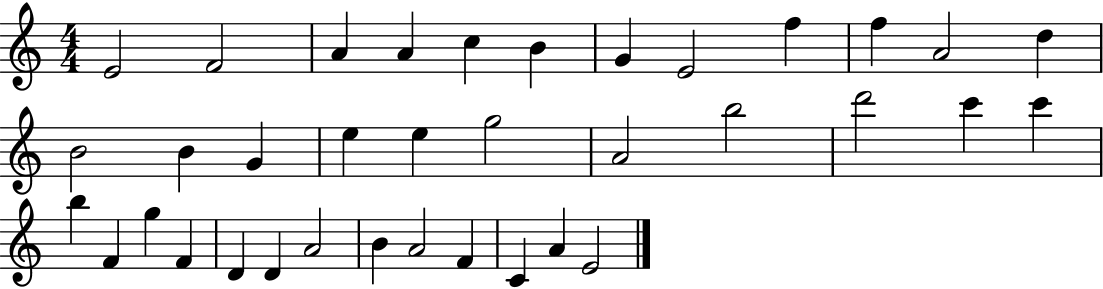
X:1
T:
M:4/4
L:1/8
K:C
E4 F4 | A2 A2 c2 B2 | G2 E4 f2 | f2 A4 d2 |
B4 B2 G2 | e2 e2 g4 | A4 b4 | d'4 c'2 c'2 |
b2 F2 g2 F2 | D2 D2 A4 | B2 A4 F2 | C2 A2 E4 |]